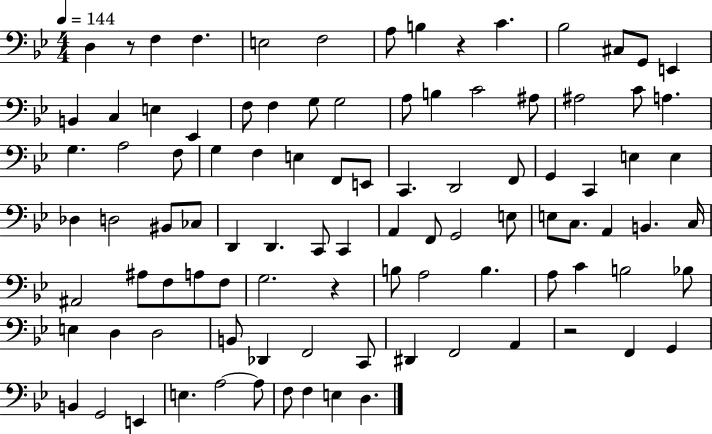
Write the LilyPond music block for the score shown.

{
  \clef bass
  \numericTimeSignature
  \time 4/4
  \key bes \major
  \tempo 4 = 144
  d4 r8 f4 f4. | e2 f2 | a8 b4 r4 c'4. | bes2 cis8 g,8 e,4 | \break b,4 c4 e4 ees,4 | f8 f4 g8 g2 | a8 b4 c'2 ais8 | ais2 c'8 a4. | \break g4. a2 f8 | g4 f4 e4 f,8 e,8 | c,4. d,2 f,8 | g,4 c,4 e4 e4 | \break des4 d2 bis,8 ces8 | d,4 d,4. c,8 c,4 | a,4 f,8 g,2 e8 | e8 c8. a,4 b,4. c16 | \break ais,2 ais8 f8 a8 f8 | g2. r4 | b8 a2 b4. | a8 c'4 b2 bes8 | \break e4 d4 d2 | b,8 des,4 f,2 c,8 | dis,4 f,2 a,4 | r2 f,4 g,4 | \break b,4 g,2 e,4 | e4. a2~ a8 | f8 f4 e4 d4. | \bar "|."
}